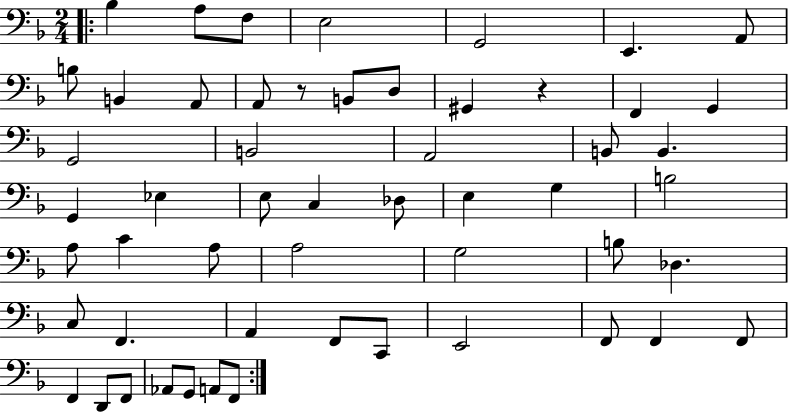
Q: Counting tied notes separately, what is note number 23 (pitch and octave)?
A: Eb3